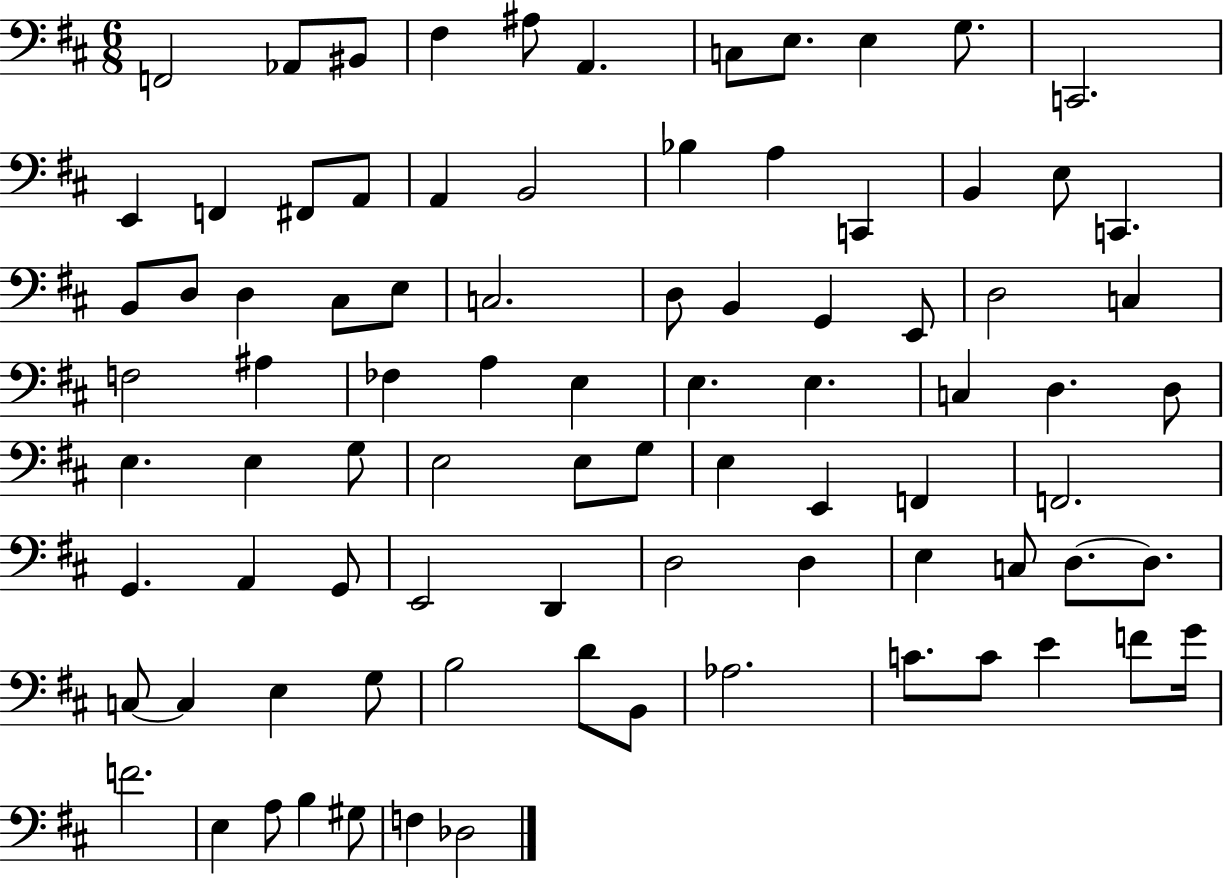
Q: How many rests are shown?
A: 0